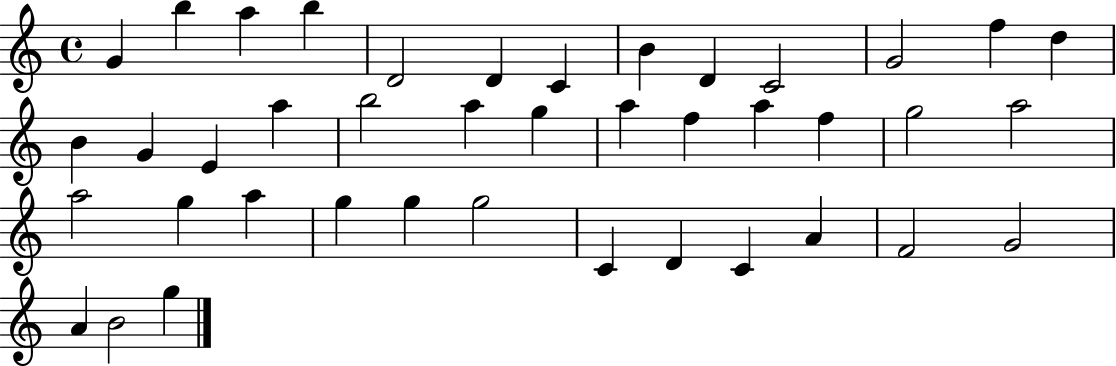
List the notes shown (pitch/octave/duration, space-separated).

G4/q B5/q A5/q B5/q D4/h D4/q C4/q B4/q D4/q C4/h G4/h F5/q D5/q B4/q G4/q E4/q A5/q B5/h A5/q G5/q A5/q F5/q A5/q F5/q G5/h A5/h A5/h G5/q A5/q G5/q G5/q G5/h C4/q D4/q C4/q A4/q F4/h G4/h A4/q B4/h G5/q